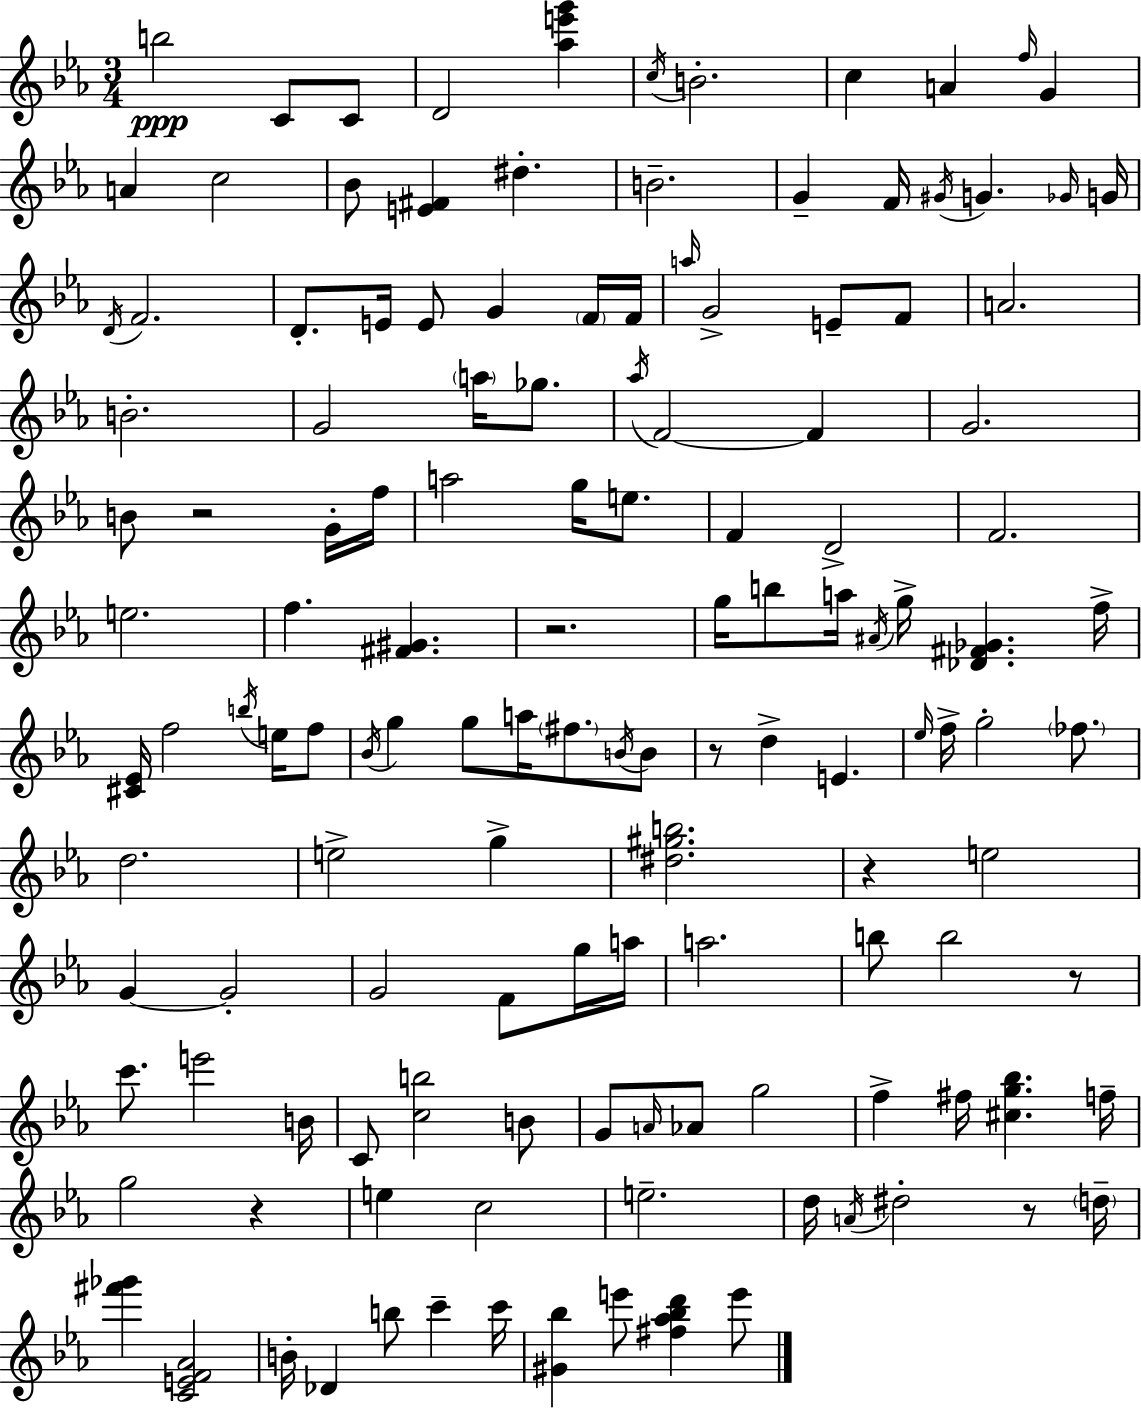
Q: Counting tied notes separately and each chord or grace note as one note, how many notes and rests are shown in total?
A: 135